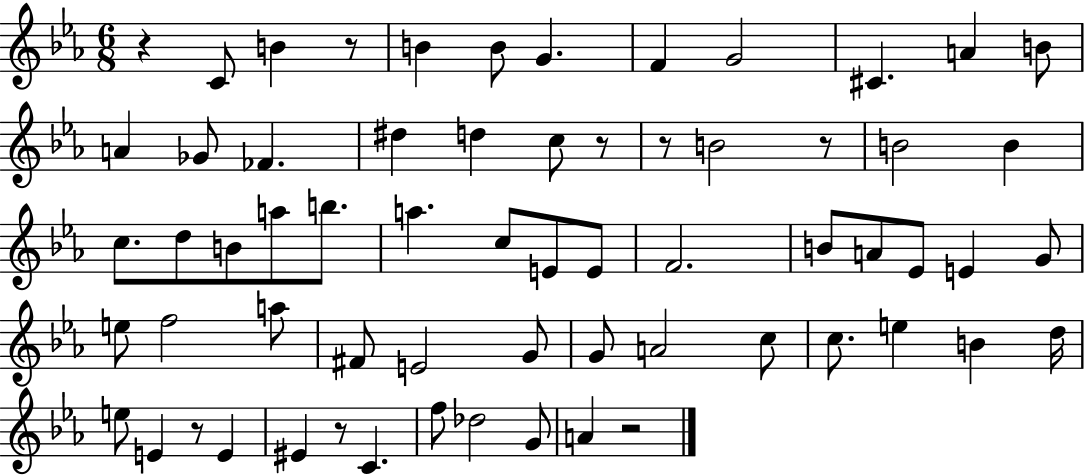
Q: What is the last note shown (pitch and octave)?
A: A4